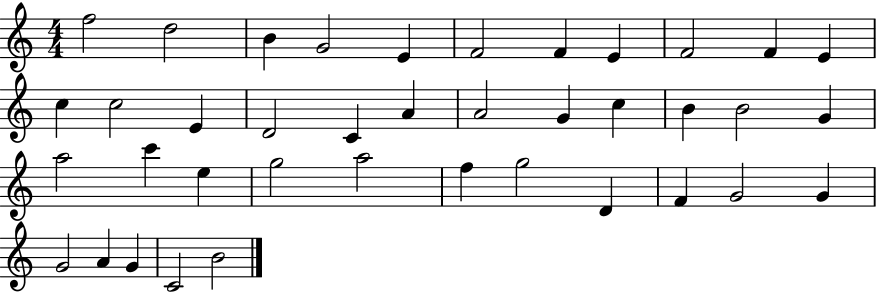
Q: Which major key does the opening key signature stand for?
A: C major